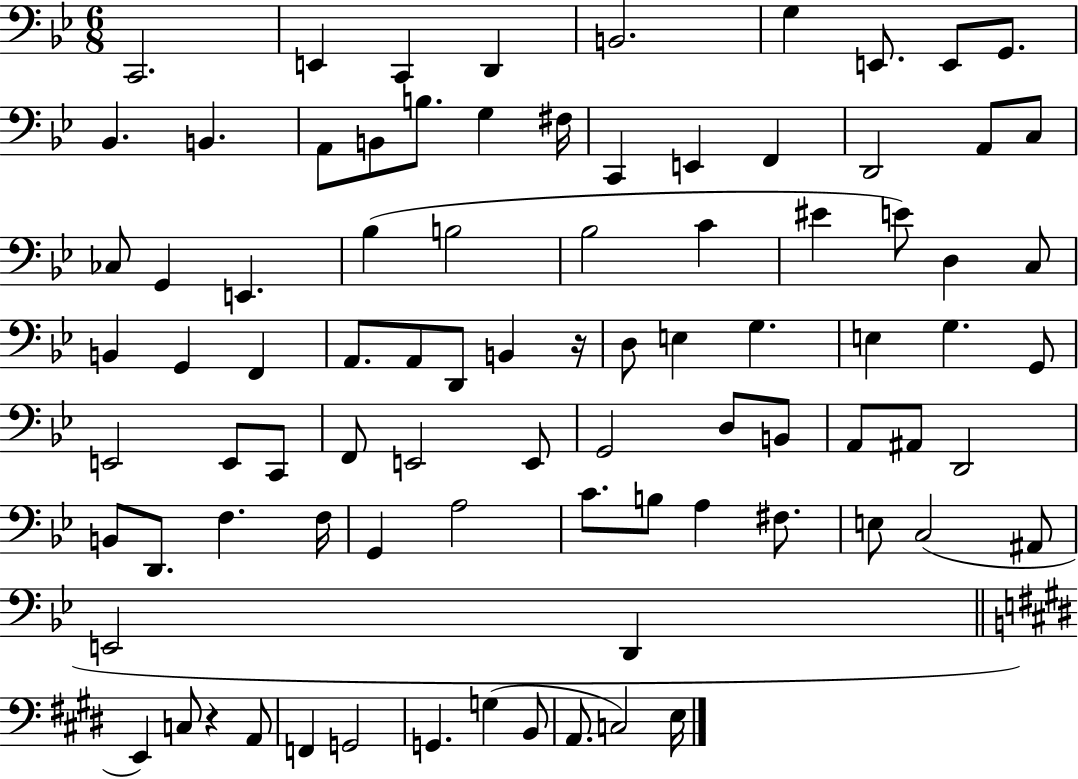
C2/h. E2/q C2/q D2/q B2/h. G3/q E2/e. E2/e G2/e. Bb2/q. B2/q. A2/e B2/e B3/e. G3/q F#3/s C2/q E2/q F2/q D2/h A2/e C3/e Cb3/e G2/q E2/q. Bb3/q B3/h Bb3/h C4/q E#4/q E4/e D3/q C3/e B2/q G2/q F2/q A2/e. A2/e D2/e B2/q R/s D3/e E3/q G3/q. E3/q G3/q. G2/e E2/h E2/e C2/e F2/e E2/h E2/e G2/h D3/e B2/e A2/e A#2/e D2/h B2/e D2/e. F3/q. F3/s G2/q A3/h C4/e. B3/e A3/q F#3/e. E3/e C3/h A#2/e E2/h D2/q E2/q C3/e R/q A2/e F2/q G2/h G2/q. G3/q B2/e A2/e. C3/h E3/s